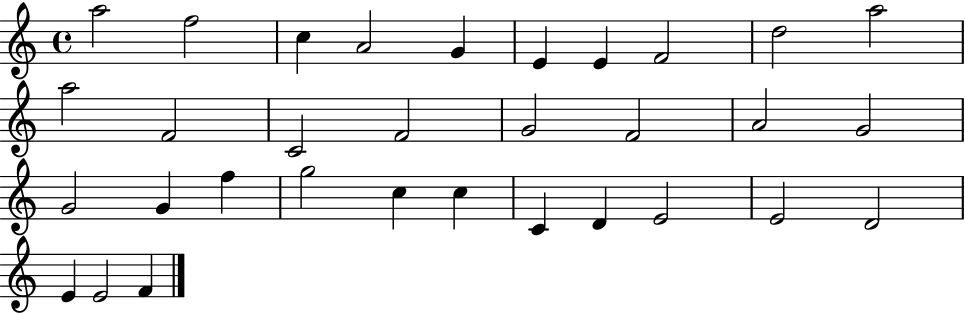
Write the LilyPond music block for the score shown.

{
  \clef treble
  \time 4/4
  \defaultTimeSignature
  \key c \major
  a''2 f''2 | c''4 a'2 g'4 | e'4 e'4 f'2 | d''2 a''2 | \break a''2 f'2 | c'2 f'2 | g'2 f'2 | a'2 g'2 | \break g'2 g'4 f''4 | g''2 c''4 c''4 | c'4 d'4 e'2 | e'2 d'2 | \break e'4 e'2 f'4 | \bar "|."
}